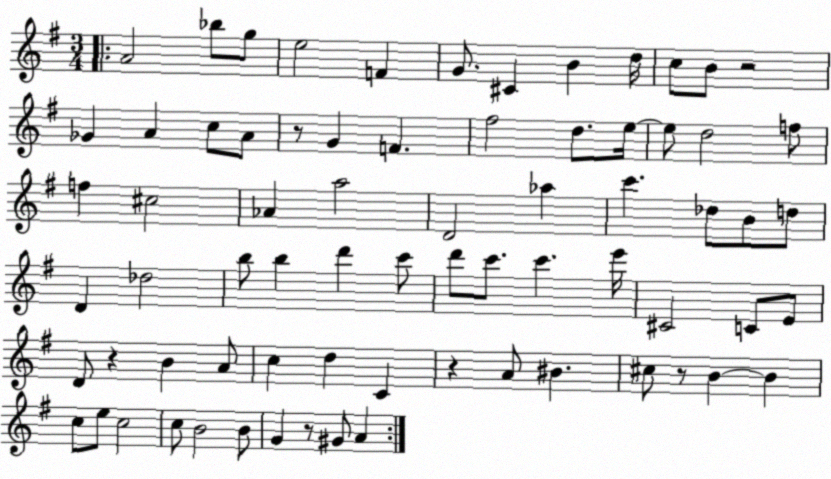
X:1
T:
M:3/4
L:1/8
K:G
|: A4 _b g | e4 =F2 | G3/2 ^C2 B2 d/2 | c B z4 |
_G2 A2 c A | z G2 =F3 | f4 d3/2 e/2- | e d4 =f |
=f2 ^c4 | _A2 =a4 | D4 _a2 | c'3 _d B =d |
D2 _d4 | b b2 d'2 c' | d' c'3/2 c'3 e'/2 | ^C4 =C E |
D z2 B2 A | c2 d2 C2 | z2 A ^B3 | ^c z B2- B2 |
c e c4 | c B4 B | G2 z ^G A2 :|